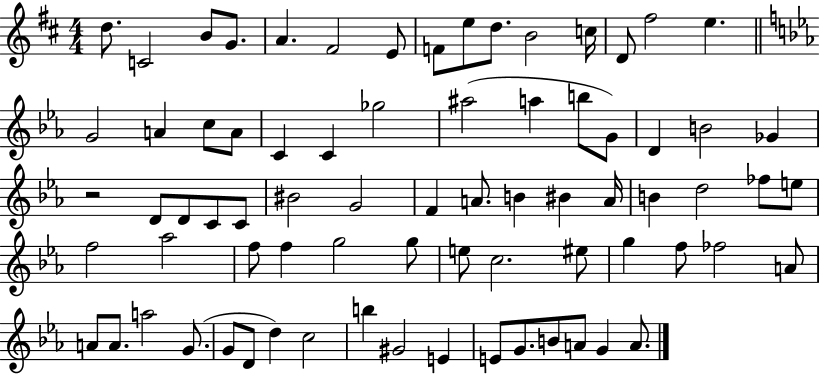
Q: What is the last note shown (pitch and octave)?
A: A4